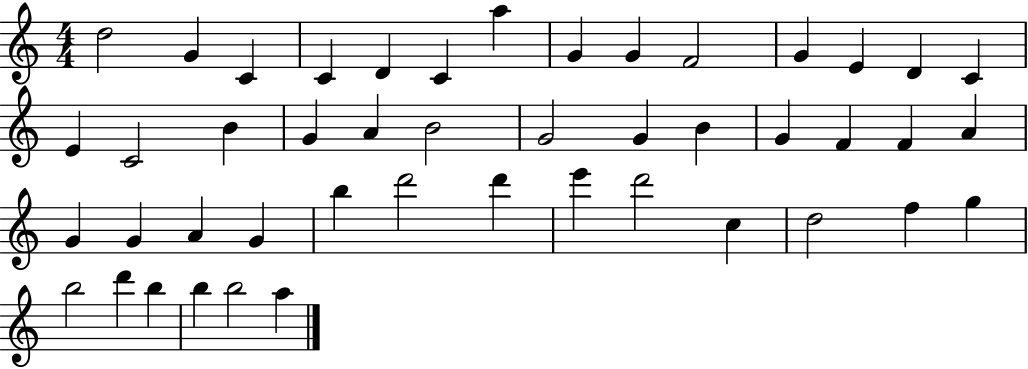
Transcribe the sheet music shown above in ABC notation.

X:1
T:
M:4/4
L:1/8
K:C
d4 G2 C2 | C2 D2 C2 a2 | G2 G2 F4 | G2 E2 D2 C2 |
E2 C4 B2 | G2 A2 B4 | G4 G2 B2 | G2 F2 F2 A2 |
G2 G2 A2 G2 | b2 d'4 d'2 | e'2 d'4 c2 | d4 f2 g2 |
b4 d'2 b2 | b2 b4 a2 |]